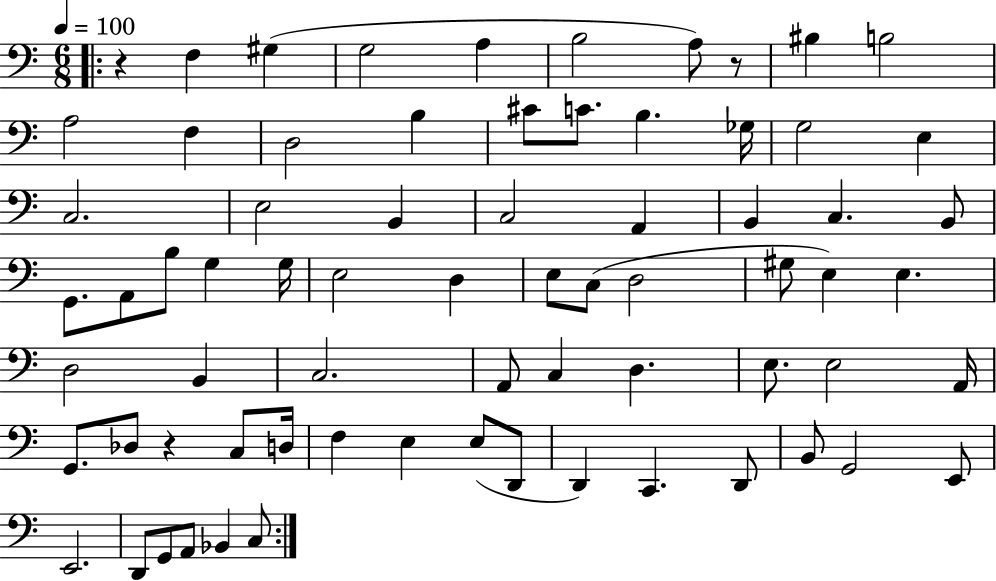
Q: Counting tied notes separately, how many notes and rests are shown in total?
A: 71